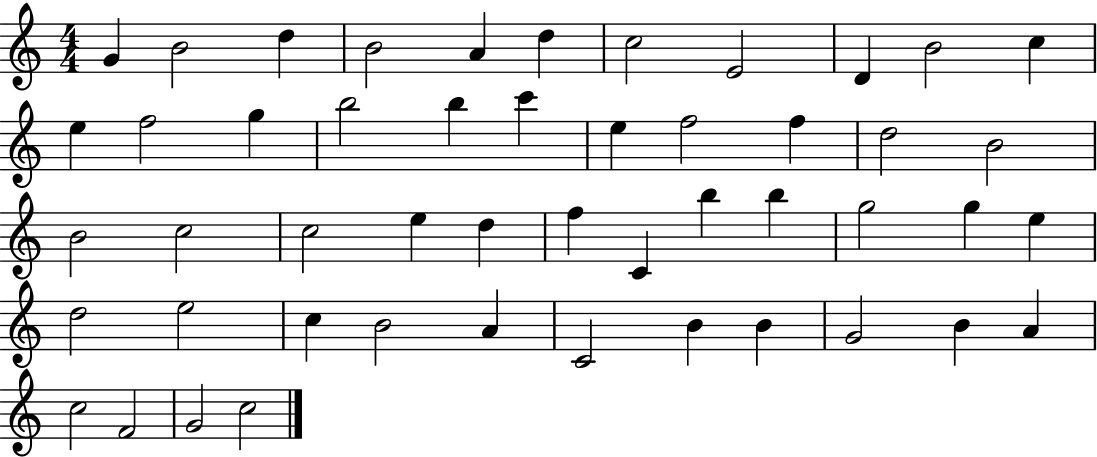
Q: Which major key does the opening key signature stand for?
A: C major